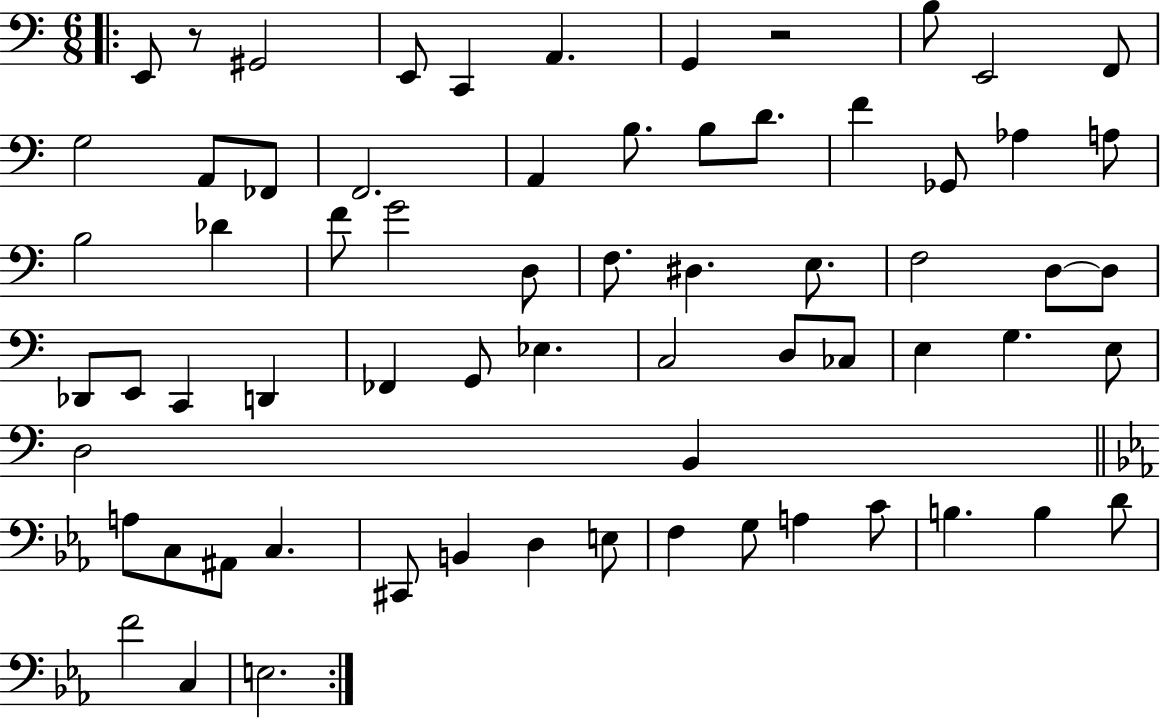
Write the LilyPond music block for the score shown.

{
  \clef bass
  \numericTimeSignature
  \time 6/8
  \key c \major
  \repeat volta 2 { \bar ".|:" e,8 r8 gis,2 | e,8 c,4 a,4. | g,4 r2 | b8 e,2 f,8 | \break g2 a,8 fes,8 | f,2. | a,4 b8. b8 d'8. | f'4 ges,8 aes4 a8 | \break b2 des'4 | f'8 g'2 d8 | f8. dis4. e8. | f2 d8~ d8 | \break des,8 e,8 c,4 d,4 | fes,4 g,8 ees4. | c2 d8 ces8 | e4 g4. e8 | \break d2 b,4 | \bar "||" \break \key ees \major a8 c8 ais,8 c4. | cis,8 b,4 d4 e8 | f4 g8 a4 c'8 | b4. b4 d'8 | \break f'2 c4 | e2. | }
}